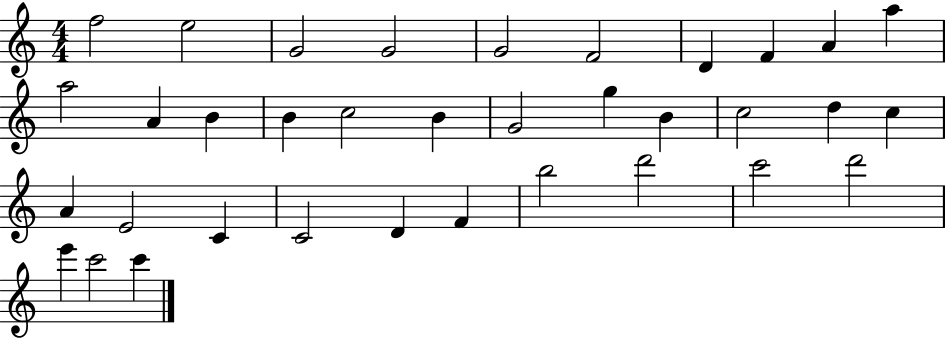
X:1
T:
M:4/4
L:1/8
K:C
f4 e4 | G4 G4 | G4 F4 | D2 F2 A2 a2 |
a4 A2 B2 | B2 c4 B2 | G4 g2 B2 | c4 d2 c2 |
A2 E4 C2 | C4 D2 F2 | b4 d'4 | c'4 d'4 |
e'2 c'4 c'2 |]